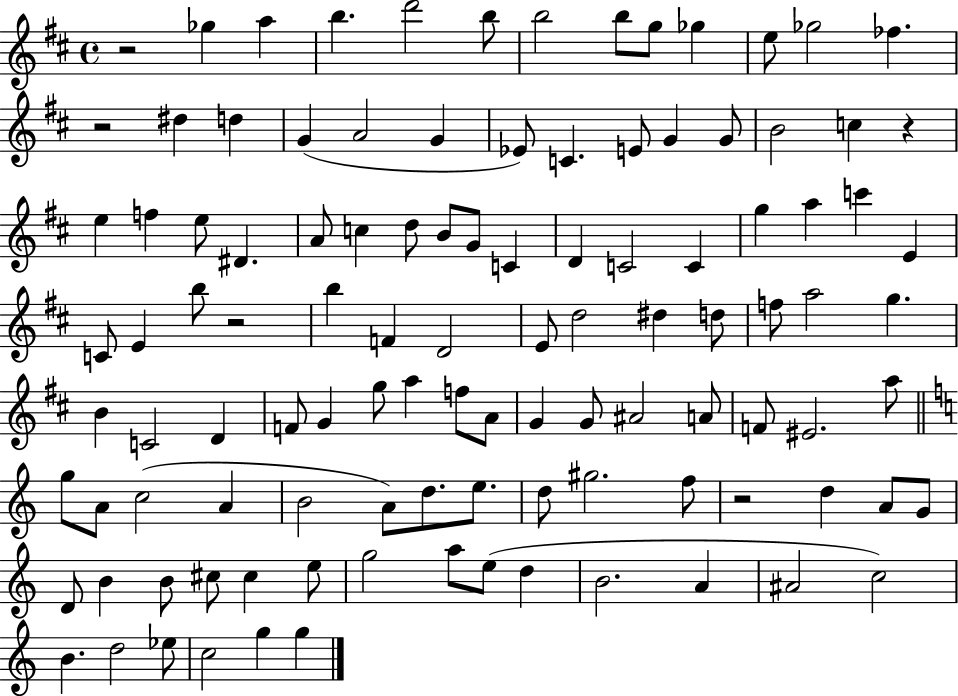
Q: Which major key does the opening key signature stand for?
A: D major